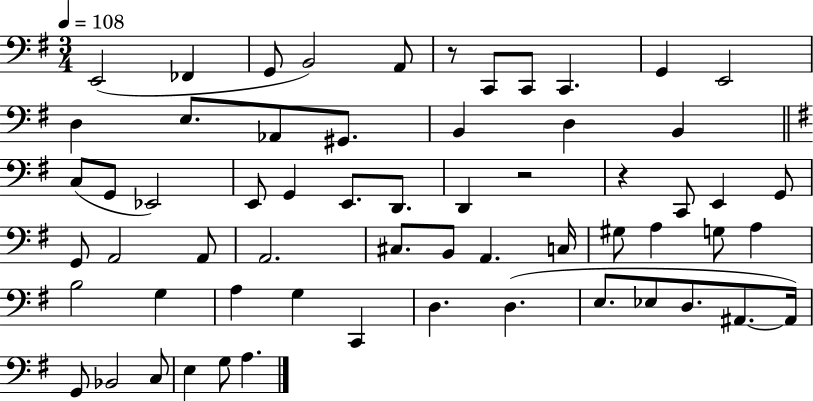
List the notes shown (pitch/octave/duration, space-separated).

E2/h Fb2/q G2/e B2/h A2/e R/e C2/e C2/e C2/q. G2/q E2/h D3/q E3/e. Ab2/e G#2/e. B2/q D3/q B2/q C3/e G2/e Eb2/h E2/e G2/q E2/e. D2/e. D2/q R/h R/q C2/e E2/q G2/e G2/e A2/h A2/e A2/h. C#3/e. B2/e A2/q. C3/s G#3/e A3/q G3/e A3/q B3/h G3/q A3/q G3/q C2/q D3/q. D3/q. E3/e. Eb3/e D3/e. A#2/e. A#2/s G2/e Bb2/h C3/e E3/q G3/e A3/q.